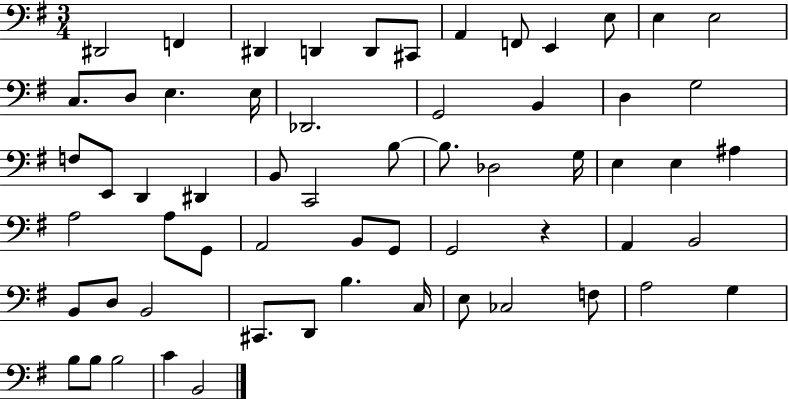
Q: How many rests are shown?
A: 1